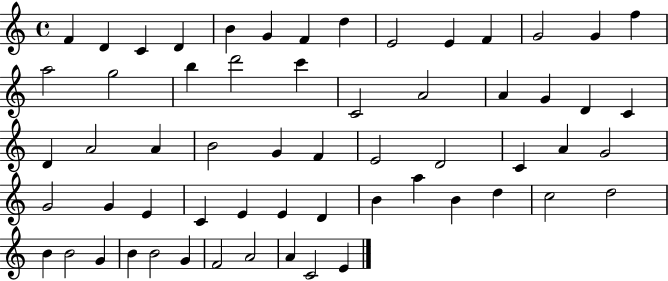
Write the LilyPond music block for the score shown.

{
  \clef treble
  \time 4/4
  \defaultTimeSignature
  \key c \major
  f'4 d'4 c'4 d'4 | b'4 g'4 f'4 d''4 | e'2 e'4 f'4 | g'2 g'4 f''4 | \break a''2 g''2 | b''4 d'''2 c'''4 | c'2 a'2 | a'4 g'4 d'4 c'4 | \break d'4 a'2 a'4 | b'2 g'4 f'4 | e'2 d'2 | c'4 a'4 g'2 | \break g'2 g'4 e'4 | c'4 e'4 e'4 d'4 | b'4 a''4 b'4 d''4 | c''2 d''2 | \break b'4 b'2 g'4 | b'4 b'2 g'4 | f'2 a'2 | a'4 c'2 e'4 | \break \bar "|."
}